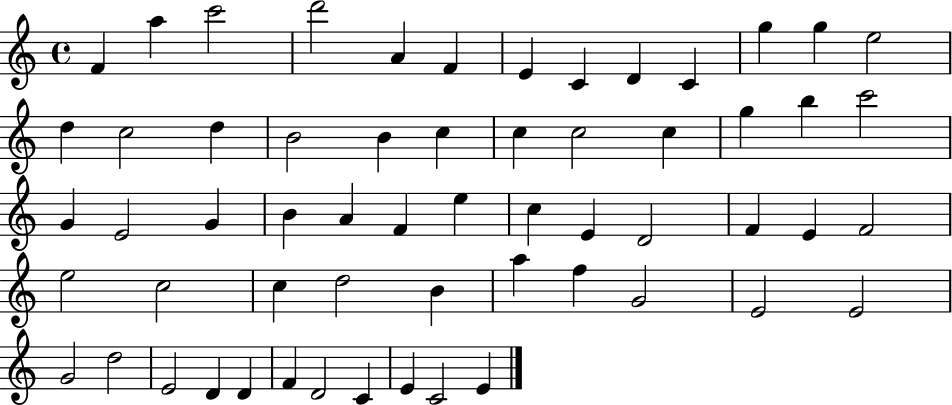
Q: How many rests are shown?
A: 0